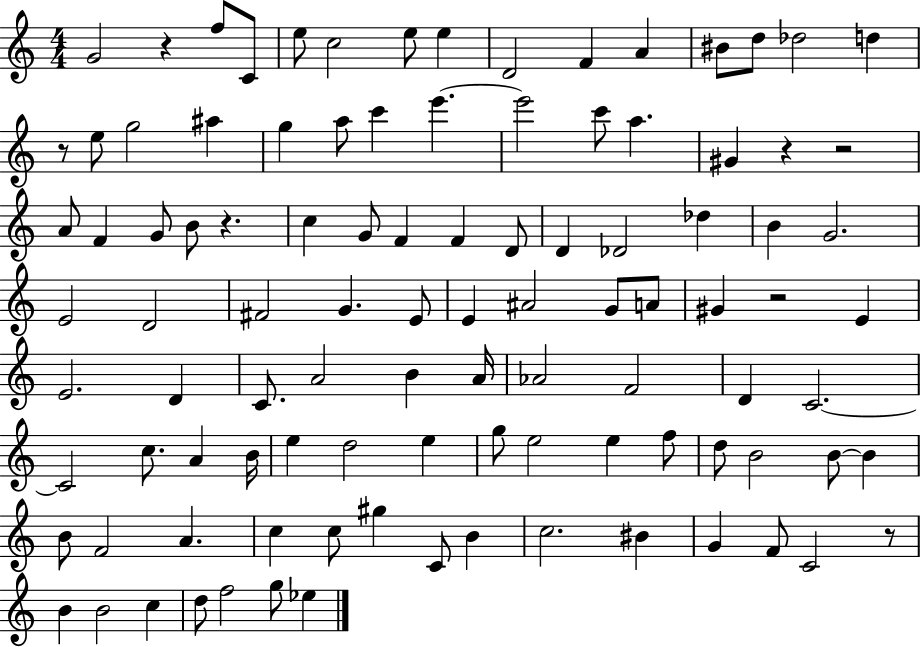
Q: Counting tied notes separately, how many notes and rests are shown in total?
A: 102